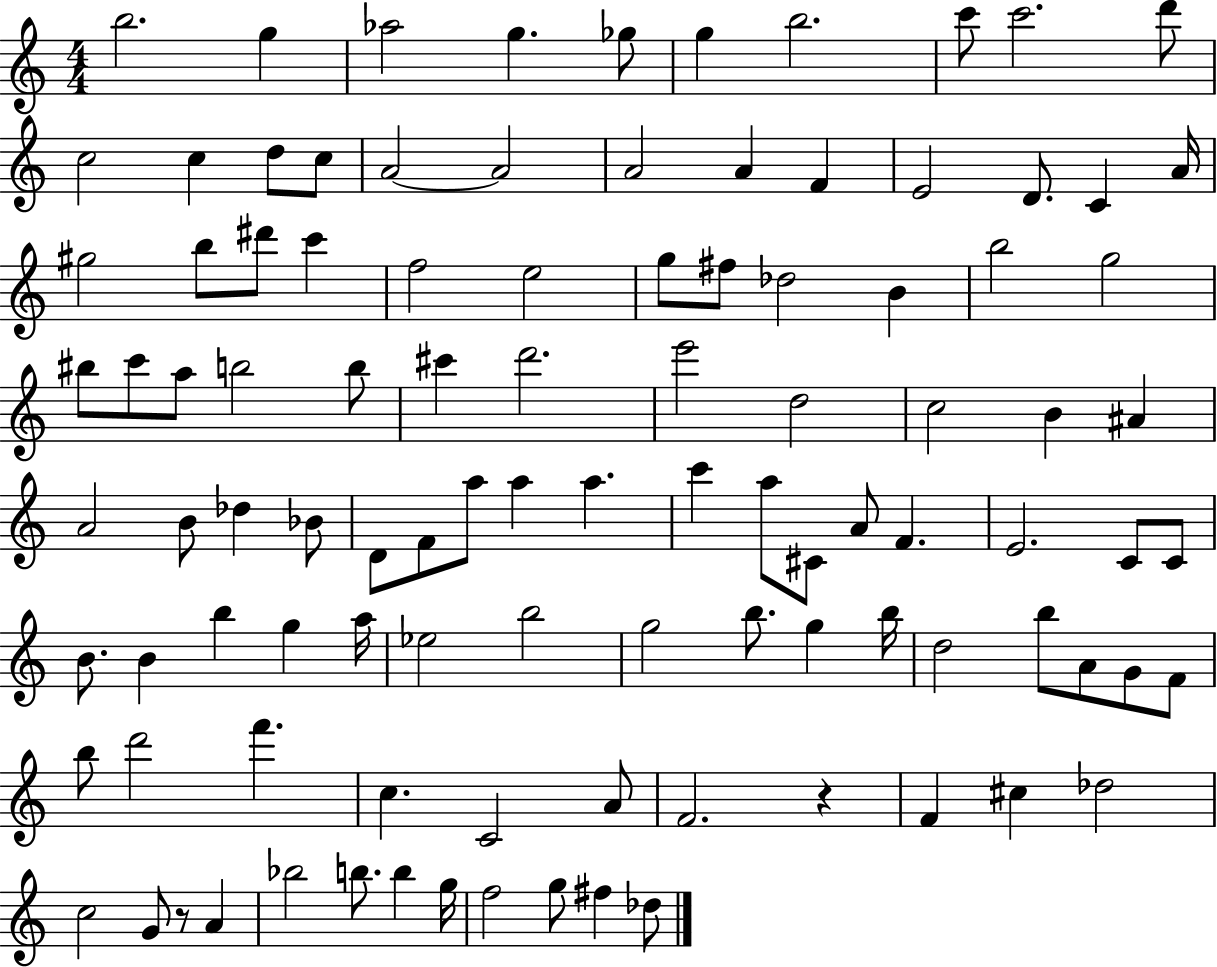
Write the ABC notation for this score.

X:1
T:
M:4/4
L:1/8
K:C
b6 g2 | _a4 g3 _g | g2 b6 | c' c'6 d' |
c4 c2 d c | A4- A4 | A4 A2 F2 | E4 D3/2 C2 A/2 |
^g4 b ^d' c'2 | f4 e4 | g ^f _d4 B2 | b4 g4 |
^b c' a =b4 =b | ^c'2 d'6 | e'4 d4 | c4 B2 ^A2 |
A4 B _d2 _B | D F a a2 a3 | c'2 a ^C A F3 | E6 C C |
B3/2 B2 b2 g2 a/2 | _e4 b4 | g4 b3/2 g2 b/2 | d4 b A G F |
b d'4 f'3 | c3 C4 A | F6 z2 | F2 ^c2 _d4 |
c4 G z A2 | _b4 =b3/2 =b2 g/2 | f4 g ^f2 _d |]